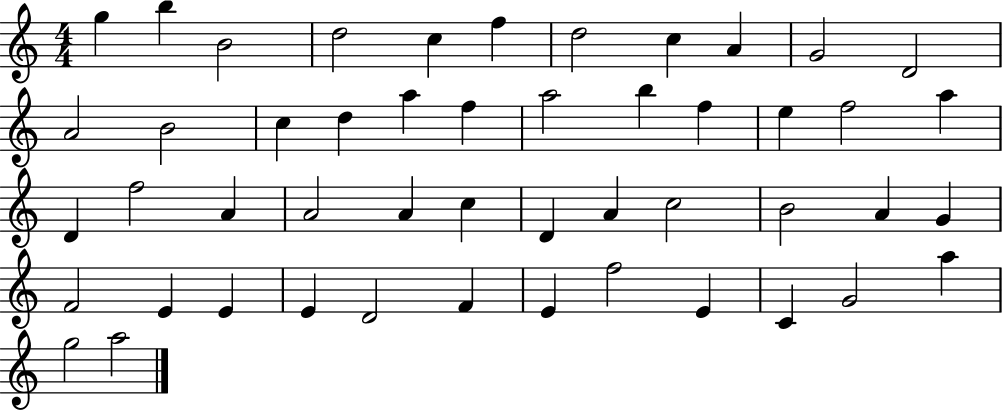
{
  \clef treble
  \numericTimeSignature
  \time 4/4
  \key c \major
  g''4 b''4 b'2 | d''2 c''4 f''4 | d''2 c''4 a'4 | g'2 d'2 | \break a'2 b'2 | c''4 d''4 a''4 f''4 | a''2 b''4 f''4 | e''4 f''2 a''4 | \break d'4 f''2 a'4 | a'2 a'4 c''4 | d'4 a'4 c''2 | b'2 a'4 g'4 | \break f'2 e'4 e'4 | e'4 d'2 f'4 | e'4 f''2 e'4 | c'4 g'2 a''4 | \break g''2 a''2 | \bar "|."
}